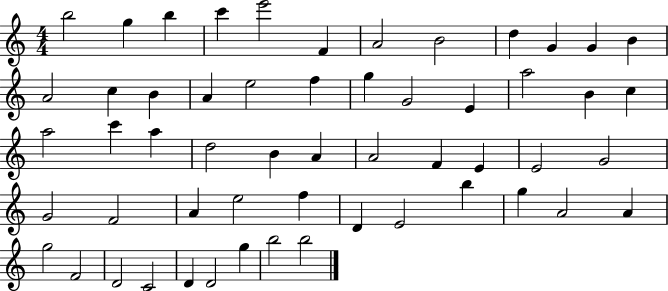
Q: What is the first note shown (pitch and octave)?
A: B5